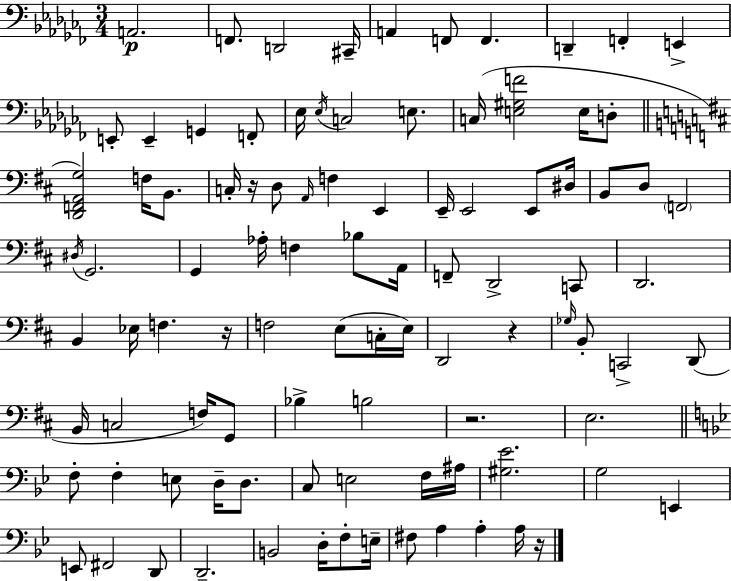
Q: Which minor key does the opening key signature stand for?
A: Ab minor